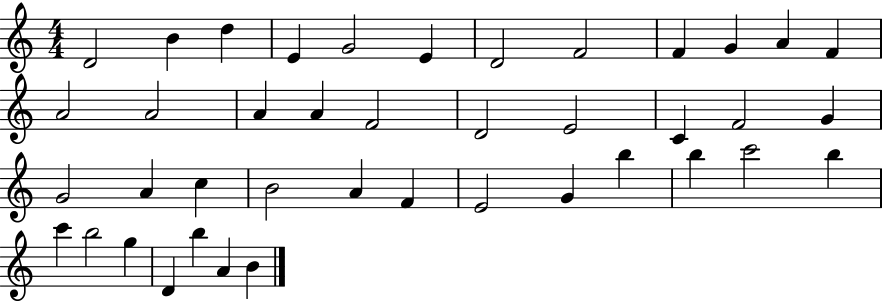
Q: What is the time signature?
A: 4/4